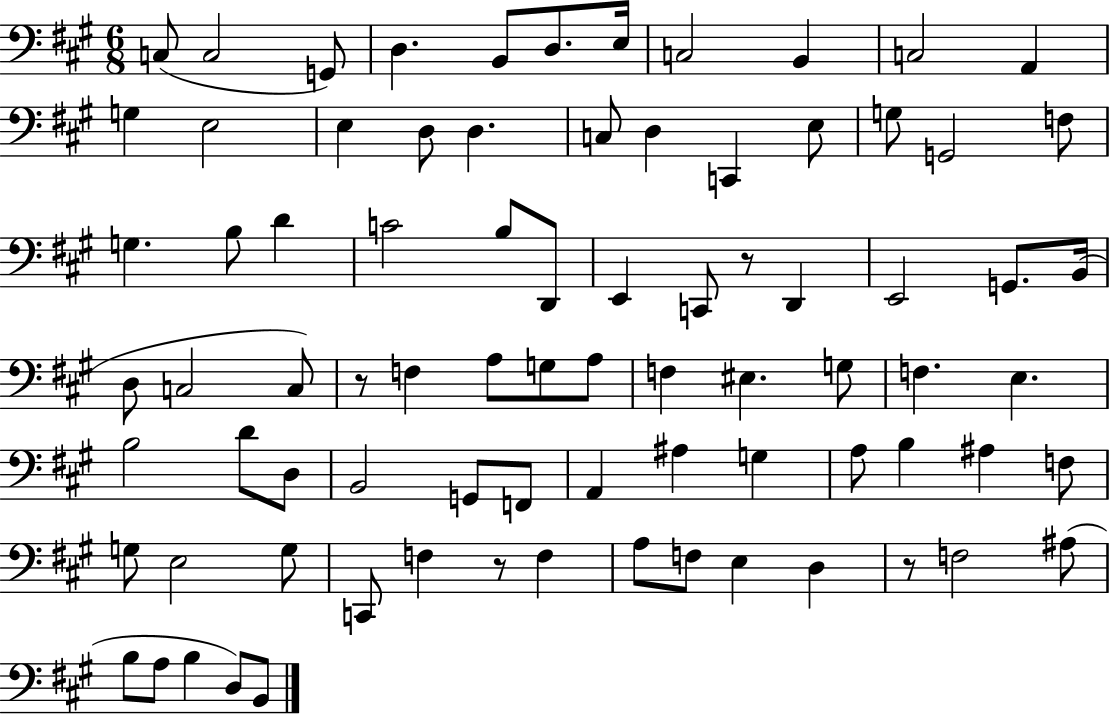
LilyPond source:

{
  \clef bass
  \numericTimeSignature
  \time 6/8
  \key a \major
  c8( c2 g,8) | d4. b,8 d8. e16 | c2 b,4 | c2 a,4 | \break g4 e2 | e4 d8 d4. | c8 d4 c,4 e8 | g8 g,2 f8 | \break g4. b8 d'4 | c'2 b8 d,8 | e,4 c,8 r8 d,4 | e,2 g,8. b,16( | \break d8 c2 c8) | r8 f4 a8 g8 a8 | f4 eis4. g8 | f4. e4. | \break b2 d'8 d8 | b,2 g,8 f,8 | a,4 ais4 g4 | a8 b4 ais4 f8 | \break g8 e2 g8 | c,8 f4 r8 f4 | a8 f8 e4 d4 | r8 f2 ais8( | \break b8 a8 b4 d8) b,8 | \bar "|."
}